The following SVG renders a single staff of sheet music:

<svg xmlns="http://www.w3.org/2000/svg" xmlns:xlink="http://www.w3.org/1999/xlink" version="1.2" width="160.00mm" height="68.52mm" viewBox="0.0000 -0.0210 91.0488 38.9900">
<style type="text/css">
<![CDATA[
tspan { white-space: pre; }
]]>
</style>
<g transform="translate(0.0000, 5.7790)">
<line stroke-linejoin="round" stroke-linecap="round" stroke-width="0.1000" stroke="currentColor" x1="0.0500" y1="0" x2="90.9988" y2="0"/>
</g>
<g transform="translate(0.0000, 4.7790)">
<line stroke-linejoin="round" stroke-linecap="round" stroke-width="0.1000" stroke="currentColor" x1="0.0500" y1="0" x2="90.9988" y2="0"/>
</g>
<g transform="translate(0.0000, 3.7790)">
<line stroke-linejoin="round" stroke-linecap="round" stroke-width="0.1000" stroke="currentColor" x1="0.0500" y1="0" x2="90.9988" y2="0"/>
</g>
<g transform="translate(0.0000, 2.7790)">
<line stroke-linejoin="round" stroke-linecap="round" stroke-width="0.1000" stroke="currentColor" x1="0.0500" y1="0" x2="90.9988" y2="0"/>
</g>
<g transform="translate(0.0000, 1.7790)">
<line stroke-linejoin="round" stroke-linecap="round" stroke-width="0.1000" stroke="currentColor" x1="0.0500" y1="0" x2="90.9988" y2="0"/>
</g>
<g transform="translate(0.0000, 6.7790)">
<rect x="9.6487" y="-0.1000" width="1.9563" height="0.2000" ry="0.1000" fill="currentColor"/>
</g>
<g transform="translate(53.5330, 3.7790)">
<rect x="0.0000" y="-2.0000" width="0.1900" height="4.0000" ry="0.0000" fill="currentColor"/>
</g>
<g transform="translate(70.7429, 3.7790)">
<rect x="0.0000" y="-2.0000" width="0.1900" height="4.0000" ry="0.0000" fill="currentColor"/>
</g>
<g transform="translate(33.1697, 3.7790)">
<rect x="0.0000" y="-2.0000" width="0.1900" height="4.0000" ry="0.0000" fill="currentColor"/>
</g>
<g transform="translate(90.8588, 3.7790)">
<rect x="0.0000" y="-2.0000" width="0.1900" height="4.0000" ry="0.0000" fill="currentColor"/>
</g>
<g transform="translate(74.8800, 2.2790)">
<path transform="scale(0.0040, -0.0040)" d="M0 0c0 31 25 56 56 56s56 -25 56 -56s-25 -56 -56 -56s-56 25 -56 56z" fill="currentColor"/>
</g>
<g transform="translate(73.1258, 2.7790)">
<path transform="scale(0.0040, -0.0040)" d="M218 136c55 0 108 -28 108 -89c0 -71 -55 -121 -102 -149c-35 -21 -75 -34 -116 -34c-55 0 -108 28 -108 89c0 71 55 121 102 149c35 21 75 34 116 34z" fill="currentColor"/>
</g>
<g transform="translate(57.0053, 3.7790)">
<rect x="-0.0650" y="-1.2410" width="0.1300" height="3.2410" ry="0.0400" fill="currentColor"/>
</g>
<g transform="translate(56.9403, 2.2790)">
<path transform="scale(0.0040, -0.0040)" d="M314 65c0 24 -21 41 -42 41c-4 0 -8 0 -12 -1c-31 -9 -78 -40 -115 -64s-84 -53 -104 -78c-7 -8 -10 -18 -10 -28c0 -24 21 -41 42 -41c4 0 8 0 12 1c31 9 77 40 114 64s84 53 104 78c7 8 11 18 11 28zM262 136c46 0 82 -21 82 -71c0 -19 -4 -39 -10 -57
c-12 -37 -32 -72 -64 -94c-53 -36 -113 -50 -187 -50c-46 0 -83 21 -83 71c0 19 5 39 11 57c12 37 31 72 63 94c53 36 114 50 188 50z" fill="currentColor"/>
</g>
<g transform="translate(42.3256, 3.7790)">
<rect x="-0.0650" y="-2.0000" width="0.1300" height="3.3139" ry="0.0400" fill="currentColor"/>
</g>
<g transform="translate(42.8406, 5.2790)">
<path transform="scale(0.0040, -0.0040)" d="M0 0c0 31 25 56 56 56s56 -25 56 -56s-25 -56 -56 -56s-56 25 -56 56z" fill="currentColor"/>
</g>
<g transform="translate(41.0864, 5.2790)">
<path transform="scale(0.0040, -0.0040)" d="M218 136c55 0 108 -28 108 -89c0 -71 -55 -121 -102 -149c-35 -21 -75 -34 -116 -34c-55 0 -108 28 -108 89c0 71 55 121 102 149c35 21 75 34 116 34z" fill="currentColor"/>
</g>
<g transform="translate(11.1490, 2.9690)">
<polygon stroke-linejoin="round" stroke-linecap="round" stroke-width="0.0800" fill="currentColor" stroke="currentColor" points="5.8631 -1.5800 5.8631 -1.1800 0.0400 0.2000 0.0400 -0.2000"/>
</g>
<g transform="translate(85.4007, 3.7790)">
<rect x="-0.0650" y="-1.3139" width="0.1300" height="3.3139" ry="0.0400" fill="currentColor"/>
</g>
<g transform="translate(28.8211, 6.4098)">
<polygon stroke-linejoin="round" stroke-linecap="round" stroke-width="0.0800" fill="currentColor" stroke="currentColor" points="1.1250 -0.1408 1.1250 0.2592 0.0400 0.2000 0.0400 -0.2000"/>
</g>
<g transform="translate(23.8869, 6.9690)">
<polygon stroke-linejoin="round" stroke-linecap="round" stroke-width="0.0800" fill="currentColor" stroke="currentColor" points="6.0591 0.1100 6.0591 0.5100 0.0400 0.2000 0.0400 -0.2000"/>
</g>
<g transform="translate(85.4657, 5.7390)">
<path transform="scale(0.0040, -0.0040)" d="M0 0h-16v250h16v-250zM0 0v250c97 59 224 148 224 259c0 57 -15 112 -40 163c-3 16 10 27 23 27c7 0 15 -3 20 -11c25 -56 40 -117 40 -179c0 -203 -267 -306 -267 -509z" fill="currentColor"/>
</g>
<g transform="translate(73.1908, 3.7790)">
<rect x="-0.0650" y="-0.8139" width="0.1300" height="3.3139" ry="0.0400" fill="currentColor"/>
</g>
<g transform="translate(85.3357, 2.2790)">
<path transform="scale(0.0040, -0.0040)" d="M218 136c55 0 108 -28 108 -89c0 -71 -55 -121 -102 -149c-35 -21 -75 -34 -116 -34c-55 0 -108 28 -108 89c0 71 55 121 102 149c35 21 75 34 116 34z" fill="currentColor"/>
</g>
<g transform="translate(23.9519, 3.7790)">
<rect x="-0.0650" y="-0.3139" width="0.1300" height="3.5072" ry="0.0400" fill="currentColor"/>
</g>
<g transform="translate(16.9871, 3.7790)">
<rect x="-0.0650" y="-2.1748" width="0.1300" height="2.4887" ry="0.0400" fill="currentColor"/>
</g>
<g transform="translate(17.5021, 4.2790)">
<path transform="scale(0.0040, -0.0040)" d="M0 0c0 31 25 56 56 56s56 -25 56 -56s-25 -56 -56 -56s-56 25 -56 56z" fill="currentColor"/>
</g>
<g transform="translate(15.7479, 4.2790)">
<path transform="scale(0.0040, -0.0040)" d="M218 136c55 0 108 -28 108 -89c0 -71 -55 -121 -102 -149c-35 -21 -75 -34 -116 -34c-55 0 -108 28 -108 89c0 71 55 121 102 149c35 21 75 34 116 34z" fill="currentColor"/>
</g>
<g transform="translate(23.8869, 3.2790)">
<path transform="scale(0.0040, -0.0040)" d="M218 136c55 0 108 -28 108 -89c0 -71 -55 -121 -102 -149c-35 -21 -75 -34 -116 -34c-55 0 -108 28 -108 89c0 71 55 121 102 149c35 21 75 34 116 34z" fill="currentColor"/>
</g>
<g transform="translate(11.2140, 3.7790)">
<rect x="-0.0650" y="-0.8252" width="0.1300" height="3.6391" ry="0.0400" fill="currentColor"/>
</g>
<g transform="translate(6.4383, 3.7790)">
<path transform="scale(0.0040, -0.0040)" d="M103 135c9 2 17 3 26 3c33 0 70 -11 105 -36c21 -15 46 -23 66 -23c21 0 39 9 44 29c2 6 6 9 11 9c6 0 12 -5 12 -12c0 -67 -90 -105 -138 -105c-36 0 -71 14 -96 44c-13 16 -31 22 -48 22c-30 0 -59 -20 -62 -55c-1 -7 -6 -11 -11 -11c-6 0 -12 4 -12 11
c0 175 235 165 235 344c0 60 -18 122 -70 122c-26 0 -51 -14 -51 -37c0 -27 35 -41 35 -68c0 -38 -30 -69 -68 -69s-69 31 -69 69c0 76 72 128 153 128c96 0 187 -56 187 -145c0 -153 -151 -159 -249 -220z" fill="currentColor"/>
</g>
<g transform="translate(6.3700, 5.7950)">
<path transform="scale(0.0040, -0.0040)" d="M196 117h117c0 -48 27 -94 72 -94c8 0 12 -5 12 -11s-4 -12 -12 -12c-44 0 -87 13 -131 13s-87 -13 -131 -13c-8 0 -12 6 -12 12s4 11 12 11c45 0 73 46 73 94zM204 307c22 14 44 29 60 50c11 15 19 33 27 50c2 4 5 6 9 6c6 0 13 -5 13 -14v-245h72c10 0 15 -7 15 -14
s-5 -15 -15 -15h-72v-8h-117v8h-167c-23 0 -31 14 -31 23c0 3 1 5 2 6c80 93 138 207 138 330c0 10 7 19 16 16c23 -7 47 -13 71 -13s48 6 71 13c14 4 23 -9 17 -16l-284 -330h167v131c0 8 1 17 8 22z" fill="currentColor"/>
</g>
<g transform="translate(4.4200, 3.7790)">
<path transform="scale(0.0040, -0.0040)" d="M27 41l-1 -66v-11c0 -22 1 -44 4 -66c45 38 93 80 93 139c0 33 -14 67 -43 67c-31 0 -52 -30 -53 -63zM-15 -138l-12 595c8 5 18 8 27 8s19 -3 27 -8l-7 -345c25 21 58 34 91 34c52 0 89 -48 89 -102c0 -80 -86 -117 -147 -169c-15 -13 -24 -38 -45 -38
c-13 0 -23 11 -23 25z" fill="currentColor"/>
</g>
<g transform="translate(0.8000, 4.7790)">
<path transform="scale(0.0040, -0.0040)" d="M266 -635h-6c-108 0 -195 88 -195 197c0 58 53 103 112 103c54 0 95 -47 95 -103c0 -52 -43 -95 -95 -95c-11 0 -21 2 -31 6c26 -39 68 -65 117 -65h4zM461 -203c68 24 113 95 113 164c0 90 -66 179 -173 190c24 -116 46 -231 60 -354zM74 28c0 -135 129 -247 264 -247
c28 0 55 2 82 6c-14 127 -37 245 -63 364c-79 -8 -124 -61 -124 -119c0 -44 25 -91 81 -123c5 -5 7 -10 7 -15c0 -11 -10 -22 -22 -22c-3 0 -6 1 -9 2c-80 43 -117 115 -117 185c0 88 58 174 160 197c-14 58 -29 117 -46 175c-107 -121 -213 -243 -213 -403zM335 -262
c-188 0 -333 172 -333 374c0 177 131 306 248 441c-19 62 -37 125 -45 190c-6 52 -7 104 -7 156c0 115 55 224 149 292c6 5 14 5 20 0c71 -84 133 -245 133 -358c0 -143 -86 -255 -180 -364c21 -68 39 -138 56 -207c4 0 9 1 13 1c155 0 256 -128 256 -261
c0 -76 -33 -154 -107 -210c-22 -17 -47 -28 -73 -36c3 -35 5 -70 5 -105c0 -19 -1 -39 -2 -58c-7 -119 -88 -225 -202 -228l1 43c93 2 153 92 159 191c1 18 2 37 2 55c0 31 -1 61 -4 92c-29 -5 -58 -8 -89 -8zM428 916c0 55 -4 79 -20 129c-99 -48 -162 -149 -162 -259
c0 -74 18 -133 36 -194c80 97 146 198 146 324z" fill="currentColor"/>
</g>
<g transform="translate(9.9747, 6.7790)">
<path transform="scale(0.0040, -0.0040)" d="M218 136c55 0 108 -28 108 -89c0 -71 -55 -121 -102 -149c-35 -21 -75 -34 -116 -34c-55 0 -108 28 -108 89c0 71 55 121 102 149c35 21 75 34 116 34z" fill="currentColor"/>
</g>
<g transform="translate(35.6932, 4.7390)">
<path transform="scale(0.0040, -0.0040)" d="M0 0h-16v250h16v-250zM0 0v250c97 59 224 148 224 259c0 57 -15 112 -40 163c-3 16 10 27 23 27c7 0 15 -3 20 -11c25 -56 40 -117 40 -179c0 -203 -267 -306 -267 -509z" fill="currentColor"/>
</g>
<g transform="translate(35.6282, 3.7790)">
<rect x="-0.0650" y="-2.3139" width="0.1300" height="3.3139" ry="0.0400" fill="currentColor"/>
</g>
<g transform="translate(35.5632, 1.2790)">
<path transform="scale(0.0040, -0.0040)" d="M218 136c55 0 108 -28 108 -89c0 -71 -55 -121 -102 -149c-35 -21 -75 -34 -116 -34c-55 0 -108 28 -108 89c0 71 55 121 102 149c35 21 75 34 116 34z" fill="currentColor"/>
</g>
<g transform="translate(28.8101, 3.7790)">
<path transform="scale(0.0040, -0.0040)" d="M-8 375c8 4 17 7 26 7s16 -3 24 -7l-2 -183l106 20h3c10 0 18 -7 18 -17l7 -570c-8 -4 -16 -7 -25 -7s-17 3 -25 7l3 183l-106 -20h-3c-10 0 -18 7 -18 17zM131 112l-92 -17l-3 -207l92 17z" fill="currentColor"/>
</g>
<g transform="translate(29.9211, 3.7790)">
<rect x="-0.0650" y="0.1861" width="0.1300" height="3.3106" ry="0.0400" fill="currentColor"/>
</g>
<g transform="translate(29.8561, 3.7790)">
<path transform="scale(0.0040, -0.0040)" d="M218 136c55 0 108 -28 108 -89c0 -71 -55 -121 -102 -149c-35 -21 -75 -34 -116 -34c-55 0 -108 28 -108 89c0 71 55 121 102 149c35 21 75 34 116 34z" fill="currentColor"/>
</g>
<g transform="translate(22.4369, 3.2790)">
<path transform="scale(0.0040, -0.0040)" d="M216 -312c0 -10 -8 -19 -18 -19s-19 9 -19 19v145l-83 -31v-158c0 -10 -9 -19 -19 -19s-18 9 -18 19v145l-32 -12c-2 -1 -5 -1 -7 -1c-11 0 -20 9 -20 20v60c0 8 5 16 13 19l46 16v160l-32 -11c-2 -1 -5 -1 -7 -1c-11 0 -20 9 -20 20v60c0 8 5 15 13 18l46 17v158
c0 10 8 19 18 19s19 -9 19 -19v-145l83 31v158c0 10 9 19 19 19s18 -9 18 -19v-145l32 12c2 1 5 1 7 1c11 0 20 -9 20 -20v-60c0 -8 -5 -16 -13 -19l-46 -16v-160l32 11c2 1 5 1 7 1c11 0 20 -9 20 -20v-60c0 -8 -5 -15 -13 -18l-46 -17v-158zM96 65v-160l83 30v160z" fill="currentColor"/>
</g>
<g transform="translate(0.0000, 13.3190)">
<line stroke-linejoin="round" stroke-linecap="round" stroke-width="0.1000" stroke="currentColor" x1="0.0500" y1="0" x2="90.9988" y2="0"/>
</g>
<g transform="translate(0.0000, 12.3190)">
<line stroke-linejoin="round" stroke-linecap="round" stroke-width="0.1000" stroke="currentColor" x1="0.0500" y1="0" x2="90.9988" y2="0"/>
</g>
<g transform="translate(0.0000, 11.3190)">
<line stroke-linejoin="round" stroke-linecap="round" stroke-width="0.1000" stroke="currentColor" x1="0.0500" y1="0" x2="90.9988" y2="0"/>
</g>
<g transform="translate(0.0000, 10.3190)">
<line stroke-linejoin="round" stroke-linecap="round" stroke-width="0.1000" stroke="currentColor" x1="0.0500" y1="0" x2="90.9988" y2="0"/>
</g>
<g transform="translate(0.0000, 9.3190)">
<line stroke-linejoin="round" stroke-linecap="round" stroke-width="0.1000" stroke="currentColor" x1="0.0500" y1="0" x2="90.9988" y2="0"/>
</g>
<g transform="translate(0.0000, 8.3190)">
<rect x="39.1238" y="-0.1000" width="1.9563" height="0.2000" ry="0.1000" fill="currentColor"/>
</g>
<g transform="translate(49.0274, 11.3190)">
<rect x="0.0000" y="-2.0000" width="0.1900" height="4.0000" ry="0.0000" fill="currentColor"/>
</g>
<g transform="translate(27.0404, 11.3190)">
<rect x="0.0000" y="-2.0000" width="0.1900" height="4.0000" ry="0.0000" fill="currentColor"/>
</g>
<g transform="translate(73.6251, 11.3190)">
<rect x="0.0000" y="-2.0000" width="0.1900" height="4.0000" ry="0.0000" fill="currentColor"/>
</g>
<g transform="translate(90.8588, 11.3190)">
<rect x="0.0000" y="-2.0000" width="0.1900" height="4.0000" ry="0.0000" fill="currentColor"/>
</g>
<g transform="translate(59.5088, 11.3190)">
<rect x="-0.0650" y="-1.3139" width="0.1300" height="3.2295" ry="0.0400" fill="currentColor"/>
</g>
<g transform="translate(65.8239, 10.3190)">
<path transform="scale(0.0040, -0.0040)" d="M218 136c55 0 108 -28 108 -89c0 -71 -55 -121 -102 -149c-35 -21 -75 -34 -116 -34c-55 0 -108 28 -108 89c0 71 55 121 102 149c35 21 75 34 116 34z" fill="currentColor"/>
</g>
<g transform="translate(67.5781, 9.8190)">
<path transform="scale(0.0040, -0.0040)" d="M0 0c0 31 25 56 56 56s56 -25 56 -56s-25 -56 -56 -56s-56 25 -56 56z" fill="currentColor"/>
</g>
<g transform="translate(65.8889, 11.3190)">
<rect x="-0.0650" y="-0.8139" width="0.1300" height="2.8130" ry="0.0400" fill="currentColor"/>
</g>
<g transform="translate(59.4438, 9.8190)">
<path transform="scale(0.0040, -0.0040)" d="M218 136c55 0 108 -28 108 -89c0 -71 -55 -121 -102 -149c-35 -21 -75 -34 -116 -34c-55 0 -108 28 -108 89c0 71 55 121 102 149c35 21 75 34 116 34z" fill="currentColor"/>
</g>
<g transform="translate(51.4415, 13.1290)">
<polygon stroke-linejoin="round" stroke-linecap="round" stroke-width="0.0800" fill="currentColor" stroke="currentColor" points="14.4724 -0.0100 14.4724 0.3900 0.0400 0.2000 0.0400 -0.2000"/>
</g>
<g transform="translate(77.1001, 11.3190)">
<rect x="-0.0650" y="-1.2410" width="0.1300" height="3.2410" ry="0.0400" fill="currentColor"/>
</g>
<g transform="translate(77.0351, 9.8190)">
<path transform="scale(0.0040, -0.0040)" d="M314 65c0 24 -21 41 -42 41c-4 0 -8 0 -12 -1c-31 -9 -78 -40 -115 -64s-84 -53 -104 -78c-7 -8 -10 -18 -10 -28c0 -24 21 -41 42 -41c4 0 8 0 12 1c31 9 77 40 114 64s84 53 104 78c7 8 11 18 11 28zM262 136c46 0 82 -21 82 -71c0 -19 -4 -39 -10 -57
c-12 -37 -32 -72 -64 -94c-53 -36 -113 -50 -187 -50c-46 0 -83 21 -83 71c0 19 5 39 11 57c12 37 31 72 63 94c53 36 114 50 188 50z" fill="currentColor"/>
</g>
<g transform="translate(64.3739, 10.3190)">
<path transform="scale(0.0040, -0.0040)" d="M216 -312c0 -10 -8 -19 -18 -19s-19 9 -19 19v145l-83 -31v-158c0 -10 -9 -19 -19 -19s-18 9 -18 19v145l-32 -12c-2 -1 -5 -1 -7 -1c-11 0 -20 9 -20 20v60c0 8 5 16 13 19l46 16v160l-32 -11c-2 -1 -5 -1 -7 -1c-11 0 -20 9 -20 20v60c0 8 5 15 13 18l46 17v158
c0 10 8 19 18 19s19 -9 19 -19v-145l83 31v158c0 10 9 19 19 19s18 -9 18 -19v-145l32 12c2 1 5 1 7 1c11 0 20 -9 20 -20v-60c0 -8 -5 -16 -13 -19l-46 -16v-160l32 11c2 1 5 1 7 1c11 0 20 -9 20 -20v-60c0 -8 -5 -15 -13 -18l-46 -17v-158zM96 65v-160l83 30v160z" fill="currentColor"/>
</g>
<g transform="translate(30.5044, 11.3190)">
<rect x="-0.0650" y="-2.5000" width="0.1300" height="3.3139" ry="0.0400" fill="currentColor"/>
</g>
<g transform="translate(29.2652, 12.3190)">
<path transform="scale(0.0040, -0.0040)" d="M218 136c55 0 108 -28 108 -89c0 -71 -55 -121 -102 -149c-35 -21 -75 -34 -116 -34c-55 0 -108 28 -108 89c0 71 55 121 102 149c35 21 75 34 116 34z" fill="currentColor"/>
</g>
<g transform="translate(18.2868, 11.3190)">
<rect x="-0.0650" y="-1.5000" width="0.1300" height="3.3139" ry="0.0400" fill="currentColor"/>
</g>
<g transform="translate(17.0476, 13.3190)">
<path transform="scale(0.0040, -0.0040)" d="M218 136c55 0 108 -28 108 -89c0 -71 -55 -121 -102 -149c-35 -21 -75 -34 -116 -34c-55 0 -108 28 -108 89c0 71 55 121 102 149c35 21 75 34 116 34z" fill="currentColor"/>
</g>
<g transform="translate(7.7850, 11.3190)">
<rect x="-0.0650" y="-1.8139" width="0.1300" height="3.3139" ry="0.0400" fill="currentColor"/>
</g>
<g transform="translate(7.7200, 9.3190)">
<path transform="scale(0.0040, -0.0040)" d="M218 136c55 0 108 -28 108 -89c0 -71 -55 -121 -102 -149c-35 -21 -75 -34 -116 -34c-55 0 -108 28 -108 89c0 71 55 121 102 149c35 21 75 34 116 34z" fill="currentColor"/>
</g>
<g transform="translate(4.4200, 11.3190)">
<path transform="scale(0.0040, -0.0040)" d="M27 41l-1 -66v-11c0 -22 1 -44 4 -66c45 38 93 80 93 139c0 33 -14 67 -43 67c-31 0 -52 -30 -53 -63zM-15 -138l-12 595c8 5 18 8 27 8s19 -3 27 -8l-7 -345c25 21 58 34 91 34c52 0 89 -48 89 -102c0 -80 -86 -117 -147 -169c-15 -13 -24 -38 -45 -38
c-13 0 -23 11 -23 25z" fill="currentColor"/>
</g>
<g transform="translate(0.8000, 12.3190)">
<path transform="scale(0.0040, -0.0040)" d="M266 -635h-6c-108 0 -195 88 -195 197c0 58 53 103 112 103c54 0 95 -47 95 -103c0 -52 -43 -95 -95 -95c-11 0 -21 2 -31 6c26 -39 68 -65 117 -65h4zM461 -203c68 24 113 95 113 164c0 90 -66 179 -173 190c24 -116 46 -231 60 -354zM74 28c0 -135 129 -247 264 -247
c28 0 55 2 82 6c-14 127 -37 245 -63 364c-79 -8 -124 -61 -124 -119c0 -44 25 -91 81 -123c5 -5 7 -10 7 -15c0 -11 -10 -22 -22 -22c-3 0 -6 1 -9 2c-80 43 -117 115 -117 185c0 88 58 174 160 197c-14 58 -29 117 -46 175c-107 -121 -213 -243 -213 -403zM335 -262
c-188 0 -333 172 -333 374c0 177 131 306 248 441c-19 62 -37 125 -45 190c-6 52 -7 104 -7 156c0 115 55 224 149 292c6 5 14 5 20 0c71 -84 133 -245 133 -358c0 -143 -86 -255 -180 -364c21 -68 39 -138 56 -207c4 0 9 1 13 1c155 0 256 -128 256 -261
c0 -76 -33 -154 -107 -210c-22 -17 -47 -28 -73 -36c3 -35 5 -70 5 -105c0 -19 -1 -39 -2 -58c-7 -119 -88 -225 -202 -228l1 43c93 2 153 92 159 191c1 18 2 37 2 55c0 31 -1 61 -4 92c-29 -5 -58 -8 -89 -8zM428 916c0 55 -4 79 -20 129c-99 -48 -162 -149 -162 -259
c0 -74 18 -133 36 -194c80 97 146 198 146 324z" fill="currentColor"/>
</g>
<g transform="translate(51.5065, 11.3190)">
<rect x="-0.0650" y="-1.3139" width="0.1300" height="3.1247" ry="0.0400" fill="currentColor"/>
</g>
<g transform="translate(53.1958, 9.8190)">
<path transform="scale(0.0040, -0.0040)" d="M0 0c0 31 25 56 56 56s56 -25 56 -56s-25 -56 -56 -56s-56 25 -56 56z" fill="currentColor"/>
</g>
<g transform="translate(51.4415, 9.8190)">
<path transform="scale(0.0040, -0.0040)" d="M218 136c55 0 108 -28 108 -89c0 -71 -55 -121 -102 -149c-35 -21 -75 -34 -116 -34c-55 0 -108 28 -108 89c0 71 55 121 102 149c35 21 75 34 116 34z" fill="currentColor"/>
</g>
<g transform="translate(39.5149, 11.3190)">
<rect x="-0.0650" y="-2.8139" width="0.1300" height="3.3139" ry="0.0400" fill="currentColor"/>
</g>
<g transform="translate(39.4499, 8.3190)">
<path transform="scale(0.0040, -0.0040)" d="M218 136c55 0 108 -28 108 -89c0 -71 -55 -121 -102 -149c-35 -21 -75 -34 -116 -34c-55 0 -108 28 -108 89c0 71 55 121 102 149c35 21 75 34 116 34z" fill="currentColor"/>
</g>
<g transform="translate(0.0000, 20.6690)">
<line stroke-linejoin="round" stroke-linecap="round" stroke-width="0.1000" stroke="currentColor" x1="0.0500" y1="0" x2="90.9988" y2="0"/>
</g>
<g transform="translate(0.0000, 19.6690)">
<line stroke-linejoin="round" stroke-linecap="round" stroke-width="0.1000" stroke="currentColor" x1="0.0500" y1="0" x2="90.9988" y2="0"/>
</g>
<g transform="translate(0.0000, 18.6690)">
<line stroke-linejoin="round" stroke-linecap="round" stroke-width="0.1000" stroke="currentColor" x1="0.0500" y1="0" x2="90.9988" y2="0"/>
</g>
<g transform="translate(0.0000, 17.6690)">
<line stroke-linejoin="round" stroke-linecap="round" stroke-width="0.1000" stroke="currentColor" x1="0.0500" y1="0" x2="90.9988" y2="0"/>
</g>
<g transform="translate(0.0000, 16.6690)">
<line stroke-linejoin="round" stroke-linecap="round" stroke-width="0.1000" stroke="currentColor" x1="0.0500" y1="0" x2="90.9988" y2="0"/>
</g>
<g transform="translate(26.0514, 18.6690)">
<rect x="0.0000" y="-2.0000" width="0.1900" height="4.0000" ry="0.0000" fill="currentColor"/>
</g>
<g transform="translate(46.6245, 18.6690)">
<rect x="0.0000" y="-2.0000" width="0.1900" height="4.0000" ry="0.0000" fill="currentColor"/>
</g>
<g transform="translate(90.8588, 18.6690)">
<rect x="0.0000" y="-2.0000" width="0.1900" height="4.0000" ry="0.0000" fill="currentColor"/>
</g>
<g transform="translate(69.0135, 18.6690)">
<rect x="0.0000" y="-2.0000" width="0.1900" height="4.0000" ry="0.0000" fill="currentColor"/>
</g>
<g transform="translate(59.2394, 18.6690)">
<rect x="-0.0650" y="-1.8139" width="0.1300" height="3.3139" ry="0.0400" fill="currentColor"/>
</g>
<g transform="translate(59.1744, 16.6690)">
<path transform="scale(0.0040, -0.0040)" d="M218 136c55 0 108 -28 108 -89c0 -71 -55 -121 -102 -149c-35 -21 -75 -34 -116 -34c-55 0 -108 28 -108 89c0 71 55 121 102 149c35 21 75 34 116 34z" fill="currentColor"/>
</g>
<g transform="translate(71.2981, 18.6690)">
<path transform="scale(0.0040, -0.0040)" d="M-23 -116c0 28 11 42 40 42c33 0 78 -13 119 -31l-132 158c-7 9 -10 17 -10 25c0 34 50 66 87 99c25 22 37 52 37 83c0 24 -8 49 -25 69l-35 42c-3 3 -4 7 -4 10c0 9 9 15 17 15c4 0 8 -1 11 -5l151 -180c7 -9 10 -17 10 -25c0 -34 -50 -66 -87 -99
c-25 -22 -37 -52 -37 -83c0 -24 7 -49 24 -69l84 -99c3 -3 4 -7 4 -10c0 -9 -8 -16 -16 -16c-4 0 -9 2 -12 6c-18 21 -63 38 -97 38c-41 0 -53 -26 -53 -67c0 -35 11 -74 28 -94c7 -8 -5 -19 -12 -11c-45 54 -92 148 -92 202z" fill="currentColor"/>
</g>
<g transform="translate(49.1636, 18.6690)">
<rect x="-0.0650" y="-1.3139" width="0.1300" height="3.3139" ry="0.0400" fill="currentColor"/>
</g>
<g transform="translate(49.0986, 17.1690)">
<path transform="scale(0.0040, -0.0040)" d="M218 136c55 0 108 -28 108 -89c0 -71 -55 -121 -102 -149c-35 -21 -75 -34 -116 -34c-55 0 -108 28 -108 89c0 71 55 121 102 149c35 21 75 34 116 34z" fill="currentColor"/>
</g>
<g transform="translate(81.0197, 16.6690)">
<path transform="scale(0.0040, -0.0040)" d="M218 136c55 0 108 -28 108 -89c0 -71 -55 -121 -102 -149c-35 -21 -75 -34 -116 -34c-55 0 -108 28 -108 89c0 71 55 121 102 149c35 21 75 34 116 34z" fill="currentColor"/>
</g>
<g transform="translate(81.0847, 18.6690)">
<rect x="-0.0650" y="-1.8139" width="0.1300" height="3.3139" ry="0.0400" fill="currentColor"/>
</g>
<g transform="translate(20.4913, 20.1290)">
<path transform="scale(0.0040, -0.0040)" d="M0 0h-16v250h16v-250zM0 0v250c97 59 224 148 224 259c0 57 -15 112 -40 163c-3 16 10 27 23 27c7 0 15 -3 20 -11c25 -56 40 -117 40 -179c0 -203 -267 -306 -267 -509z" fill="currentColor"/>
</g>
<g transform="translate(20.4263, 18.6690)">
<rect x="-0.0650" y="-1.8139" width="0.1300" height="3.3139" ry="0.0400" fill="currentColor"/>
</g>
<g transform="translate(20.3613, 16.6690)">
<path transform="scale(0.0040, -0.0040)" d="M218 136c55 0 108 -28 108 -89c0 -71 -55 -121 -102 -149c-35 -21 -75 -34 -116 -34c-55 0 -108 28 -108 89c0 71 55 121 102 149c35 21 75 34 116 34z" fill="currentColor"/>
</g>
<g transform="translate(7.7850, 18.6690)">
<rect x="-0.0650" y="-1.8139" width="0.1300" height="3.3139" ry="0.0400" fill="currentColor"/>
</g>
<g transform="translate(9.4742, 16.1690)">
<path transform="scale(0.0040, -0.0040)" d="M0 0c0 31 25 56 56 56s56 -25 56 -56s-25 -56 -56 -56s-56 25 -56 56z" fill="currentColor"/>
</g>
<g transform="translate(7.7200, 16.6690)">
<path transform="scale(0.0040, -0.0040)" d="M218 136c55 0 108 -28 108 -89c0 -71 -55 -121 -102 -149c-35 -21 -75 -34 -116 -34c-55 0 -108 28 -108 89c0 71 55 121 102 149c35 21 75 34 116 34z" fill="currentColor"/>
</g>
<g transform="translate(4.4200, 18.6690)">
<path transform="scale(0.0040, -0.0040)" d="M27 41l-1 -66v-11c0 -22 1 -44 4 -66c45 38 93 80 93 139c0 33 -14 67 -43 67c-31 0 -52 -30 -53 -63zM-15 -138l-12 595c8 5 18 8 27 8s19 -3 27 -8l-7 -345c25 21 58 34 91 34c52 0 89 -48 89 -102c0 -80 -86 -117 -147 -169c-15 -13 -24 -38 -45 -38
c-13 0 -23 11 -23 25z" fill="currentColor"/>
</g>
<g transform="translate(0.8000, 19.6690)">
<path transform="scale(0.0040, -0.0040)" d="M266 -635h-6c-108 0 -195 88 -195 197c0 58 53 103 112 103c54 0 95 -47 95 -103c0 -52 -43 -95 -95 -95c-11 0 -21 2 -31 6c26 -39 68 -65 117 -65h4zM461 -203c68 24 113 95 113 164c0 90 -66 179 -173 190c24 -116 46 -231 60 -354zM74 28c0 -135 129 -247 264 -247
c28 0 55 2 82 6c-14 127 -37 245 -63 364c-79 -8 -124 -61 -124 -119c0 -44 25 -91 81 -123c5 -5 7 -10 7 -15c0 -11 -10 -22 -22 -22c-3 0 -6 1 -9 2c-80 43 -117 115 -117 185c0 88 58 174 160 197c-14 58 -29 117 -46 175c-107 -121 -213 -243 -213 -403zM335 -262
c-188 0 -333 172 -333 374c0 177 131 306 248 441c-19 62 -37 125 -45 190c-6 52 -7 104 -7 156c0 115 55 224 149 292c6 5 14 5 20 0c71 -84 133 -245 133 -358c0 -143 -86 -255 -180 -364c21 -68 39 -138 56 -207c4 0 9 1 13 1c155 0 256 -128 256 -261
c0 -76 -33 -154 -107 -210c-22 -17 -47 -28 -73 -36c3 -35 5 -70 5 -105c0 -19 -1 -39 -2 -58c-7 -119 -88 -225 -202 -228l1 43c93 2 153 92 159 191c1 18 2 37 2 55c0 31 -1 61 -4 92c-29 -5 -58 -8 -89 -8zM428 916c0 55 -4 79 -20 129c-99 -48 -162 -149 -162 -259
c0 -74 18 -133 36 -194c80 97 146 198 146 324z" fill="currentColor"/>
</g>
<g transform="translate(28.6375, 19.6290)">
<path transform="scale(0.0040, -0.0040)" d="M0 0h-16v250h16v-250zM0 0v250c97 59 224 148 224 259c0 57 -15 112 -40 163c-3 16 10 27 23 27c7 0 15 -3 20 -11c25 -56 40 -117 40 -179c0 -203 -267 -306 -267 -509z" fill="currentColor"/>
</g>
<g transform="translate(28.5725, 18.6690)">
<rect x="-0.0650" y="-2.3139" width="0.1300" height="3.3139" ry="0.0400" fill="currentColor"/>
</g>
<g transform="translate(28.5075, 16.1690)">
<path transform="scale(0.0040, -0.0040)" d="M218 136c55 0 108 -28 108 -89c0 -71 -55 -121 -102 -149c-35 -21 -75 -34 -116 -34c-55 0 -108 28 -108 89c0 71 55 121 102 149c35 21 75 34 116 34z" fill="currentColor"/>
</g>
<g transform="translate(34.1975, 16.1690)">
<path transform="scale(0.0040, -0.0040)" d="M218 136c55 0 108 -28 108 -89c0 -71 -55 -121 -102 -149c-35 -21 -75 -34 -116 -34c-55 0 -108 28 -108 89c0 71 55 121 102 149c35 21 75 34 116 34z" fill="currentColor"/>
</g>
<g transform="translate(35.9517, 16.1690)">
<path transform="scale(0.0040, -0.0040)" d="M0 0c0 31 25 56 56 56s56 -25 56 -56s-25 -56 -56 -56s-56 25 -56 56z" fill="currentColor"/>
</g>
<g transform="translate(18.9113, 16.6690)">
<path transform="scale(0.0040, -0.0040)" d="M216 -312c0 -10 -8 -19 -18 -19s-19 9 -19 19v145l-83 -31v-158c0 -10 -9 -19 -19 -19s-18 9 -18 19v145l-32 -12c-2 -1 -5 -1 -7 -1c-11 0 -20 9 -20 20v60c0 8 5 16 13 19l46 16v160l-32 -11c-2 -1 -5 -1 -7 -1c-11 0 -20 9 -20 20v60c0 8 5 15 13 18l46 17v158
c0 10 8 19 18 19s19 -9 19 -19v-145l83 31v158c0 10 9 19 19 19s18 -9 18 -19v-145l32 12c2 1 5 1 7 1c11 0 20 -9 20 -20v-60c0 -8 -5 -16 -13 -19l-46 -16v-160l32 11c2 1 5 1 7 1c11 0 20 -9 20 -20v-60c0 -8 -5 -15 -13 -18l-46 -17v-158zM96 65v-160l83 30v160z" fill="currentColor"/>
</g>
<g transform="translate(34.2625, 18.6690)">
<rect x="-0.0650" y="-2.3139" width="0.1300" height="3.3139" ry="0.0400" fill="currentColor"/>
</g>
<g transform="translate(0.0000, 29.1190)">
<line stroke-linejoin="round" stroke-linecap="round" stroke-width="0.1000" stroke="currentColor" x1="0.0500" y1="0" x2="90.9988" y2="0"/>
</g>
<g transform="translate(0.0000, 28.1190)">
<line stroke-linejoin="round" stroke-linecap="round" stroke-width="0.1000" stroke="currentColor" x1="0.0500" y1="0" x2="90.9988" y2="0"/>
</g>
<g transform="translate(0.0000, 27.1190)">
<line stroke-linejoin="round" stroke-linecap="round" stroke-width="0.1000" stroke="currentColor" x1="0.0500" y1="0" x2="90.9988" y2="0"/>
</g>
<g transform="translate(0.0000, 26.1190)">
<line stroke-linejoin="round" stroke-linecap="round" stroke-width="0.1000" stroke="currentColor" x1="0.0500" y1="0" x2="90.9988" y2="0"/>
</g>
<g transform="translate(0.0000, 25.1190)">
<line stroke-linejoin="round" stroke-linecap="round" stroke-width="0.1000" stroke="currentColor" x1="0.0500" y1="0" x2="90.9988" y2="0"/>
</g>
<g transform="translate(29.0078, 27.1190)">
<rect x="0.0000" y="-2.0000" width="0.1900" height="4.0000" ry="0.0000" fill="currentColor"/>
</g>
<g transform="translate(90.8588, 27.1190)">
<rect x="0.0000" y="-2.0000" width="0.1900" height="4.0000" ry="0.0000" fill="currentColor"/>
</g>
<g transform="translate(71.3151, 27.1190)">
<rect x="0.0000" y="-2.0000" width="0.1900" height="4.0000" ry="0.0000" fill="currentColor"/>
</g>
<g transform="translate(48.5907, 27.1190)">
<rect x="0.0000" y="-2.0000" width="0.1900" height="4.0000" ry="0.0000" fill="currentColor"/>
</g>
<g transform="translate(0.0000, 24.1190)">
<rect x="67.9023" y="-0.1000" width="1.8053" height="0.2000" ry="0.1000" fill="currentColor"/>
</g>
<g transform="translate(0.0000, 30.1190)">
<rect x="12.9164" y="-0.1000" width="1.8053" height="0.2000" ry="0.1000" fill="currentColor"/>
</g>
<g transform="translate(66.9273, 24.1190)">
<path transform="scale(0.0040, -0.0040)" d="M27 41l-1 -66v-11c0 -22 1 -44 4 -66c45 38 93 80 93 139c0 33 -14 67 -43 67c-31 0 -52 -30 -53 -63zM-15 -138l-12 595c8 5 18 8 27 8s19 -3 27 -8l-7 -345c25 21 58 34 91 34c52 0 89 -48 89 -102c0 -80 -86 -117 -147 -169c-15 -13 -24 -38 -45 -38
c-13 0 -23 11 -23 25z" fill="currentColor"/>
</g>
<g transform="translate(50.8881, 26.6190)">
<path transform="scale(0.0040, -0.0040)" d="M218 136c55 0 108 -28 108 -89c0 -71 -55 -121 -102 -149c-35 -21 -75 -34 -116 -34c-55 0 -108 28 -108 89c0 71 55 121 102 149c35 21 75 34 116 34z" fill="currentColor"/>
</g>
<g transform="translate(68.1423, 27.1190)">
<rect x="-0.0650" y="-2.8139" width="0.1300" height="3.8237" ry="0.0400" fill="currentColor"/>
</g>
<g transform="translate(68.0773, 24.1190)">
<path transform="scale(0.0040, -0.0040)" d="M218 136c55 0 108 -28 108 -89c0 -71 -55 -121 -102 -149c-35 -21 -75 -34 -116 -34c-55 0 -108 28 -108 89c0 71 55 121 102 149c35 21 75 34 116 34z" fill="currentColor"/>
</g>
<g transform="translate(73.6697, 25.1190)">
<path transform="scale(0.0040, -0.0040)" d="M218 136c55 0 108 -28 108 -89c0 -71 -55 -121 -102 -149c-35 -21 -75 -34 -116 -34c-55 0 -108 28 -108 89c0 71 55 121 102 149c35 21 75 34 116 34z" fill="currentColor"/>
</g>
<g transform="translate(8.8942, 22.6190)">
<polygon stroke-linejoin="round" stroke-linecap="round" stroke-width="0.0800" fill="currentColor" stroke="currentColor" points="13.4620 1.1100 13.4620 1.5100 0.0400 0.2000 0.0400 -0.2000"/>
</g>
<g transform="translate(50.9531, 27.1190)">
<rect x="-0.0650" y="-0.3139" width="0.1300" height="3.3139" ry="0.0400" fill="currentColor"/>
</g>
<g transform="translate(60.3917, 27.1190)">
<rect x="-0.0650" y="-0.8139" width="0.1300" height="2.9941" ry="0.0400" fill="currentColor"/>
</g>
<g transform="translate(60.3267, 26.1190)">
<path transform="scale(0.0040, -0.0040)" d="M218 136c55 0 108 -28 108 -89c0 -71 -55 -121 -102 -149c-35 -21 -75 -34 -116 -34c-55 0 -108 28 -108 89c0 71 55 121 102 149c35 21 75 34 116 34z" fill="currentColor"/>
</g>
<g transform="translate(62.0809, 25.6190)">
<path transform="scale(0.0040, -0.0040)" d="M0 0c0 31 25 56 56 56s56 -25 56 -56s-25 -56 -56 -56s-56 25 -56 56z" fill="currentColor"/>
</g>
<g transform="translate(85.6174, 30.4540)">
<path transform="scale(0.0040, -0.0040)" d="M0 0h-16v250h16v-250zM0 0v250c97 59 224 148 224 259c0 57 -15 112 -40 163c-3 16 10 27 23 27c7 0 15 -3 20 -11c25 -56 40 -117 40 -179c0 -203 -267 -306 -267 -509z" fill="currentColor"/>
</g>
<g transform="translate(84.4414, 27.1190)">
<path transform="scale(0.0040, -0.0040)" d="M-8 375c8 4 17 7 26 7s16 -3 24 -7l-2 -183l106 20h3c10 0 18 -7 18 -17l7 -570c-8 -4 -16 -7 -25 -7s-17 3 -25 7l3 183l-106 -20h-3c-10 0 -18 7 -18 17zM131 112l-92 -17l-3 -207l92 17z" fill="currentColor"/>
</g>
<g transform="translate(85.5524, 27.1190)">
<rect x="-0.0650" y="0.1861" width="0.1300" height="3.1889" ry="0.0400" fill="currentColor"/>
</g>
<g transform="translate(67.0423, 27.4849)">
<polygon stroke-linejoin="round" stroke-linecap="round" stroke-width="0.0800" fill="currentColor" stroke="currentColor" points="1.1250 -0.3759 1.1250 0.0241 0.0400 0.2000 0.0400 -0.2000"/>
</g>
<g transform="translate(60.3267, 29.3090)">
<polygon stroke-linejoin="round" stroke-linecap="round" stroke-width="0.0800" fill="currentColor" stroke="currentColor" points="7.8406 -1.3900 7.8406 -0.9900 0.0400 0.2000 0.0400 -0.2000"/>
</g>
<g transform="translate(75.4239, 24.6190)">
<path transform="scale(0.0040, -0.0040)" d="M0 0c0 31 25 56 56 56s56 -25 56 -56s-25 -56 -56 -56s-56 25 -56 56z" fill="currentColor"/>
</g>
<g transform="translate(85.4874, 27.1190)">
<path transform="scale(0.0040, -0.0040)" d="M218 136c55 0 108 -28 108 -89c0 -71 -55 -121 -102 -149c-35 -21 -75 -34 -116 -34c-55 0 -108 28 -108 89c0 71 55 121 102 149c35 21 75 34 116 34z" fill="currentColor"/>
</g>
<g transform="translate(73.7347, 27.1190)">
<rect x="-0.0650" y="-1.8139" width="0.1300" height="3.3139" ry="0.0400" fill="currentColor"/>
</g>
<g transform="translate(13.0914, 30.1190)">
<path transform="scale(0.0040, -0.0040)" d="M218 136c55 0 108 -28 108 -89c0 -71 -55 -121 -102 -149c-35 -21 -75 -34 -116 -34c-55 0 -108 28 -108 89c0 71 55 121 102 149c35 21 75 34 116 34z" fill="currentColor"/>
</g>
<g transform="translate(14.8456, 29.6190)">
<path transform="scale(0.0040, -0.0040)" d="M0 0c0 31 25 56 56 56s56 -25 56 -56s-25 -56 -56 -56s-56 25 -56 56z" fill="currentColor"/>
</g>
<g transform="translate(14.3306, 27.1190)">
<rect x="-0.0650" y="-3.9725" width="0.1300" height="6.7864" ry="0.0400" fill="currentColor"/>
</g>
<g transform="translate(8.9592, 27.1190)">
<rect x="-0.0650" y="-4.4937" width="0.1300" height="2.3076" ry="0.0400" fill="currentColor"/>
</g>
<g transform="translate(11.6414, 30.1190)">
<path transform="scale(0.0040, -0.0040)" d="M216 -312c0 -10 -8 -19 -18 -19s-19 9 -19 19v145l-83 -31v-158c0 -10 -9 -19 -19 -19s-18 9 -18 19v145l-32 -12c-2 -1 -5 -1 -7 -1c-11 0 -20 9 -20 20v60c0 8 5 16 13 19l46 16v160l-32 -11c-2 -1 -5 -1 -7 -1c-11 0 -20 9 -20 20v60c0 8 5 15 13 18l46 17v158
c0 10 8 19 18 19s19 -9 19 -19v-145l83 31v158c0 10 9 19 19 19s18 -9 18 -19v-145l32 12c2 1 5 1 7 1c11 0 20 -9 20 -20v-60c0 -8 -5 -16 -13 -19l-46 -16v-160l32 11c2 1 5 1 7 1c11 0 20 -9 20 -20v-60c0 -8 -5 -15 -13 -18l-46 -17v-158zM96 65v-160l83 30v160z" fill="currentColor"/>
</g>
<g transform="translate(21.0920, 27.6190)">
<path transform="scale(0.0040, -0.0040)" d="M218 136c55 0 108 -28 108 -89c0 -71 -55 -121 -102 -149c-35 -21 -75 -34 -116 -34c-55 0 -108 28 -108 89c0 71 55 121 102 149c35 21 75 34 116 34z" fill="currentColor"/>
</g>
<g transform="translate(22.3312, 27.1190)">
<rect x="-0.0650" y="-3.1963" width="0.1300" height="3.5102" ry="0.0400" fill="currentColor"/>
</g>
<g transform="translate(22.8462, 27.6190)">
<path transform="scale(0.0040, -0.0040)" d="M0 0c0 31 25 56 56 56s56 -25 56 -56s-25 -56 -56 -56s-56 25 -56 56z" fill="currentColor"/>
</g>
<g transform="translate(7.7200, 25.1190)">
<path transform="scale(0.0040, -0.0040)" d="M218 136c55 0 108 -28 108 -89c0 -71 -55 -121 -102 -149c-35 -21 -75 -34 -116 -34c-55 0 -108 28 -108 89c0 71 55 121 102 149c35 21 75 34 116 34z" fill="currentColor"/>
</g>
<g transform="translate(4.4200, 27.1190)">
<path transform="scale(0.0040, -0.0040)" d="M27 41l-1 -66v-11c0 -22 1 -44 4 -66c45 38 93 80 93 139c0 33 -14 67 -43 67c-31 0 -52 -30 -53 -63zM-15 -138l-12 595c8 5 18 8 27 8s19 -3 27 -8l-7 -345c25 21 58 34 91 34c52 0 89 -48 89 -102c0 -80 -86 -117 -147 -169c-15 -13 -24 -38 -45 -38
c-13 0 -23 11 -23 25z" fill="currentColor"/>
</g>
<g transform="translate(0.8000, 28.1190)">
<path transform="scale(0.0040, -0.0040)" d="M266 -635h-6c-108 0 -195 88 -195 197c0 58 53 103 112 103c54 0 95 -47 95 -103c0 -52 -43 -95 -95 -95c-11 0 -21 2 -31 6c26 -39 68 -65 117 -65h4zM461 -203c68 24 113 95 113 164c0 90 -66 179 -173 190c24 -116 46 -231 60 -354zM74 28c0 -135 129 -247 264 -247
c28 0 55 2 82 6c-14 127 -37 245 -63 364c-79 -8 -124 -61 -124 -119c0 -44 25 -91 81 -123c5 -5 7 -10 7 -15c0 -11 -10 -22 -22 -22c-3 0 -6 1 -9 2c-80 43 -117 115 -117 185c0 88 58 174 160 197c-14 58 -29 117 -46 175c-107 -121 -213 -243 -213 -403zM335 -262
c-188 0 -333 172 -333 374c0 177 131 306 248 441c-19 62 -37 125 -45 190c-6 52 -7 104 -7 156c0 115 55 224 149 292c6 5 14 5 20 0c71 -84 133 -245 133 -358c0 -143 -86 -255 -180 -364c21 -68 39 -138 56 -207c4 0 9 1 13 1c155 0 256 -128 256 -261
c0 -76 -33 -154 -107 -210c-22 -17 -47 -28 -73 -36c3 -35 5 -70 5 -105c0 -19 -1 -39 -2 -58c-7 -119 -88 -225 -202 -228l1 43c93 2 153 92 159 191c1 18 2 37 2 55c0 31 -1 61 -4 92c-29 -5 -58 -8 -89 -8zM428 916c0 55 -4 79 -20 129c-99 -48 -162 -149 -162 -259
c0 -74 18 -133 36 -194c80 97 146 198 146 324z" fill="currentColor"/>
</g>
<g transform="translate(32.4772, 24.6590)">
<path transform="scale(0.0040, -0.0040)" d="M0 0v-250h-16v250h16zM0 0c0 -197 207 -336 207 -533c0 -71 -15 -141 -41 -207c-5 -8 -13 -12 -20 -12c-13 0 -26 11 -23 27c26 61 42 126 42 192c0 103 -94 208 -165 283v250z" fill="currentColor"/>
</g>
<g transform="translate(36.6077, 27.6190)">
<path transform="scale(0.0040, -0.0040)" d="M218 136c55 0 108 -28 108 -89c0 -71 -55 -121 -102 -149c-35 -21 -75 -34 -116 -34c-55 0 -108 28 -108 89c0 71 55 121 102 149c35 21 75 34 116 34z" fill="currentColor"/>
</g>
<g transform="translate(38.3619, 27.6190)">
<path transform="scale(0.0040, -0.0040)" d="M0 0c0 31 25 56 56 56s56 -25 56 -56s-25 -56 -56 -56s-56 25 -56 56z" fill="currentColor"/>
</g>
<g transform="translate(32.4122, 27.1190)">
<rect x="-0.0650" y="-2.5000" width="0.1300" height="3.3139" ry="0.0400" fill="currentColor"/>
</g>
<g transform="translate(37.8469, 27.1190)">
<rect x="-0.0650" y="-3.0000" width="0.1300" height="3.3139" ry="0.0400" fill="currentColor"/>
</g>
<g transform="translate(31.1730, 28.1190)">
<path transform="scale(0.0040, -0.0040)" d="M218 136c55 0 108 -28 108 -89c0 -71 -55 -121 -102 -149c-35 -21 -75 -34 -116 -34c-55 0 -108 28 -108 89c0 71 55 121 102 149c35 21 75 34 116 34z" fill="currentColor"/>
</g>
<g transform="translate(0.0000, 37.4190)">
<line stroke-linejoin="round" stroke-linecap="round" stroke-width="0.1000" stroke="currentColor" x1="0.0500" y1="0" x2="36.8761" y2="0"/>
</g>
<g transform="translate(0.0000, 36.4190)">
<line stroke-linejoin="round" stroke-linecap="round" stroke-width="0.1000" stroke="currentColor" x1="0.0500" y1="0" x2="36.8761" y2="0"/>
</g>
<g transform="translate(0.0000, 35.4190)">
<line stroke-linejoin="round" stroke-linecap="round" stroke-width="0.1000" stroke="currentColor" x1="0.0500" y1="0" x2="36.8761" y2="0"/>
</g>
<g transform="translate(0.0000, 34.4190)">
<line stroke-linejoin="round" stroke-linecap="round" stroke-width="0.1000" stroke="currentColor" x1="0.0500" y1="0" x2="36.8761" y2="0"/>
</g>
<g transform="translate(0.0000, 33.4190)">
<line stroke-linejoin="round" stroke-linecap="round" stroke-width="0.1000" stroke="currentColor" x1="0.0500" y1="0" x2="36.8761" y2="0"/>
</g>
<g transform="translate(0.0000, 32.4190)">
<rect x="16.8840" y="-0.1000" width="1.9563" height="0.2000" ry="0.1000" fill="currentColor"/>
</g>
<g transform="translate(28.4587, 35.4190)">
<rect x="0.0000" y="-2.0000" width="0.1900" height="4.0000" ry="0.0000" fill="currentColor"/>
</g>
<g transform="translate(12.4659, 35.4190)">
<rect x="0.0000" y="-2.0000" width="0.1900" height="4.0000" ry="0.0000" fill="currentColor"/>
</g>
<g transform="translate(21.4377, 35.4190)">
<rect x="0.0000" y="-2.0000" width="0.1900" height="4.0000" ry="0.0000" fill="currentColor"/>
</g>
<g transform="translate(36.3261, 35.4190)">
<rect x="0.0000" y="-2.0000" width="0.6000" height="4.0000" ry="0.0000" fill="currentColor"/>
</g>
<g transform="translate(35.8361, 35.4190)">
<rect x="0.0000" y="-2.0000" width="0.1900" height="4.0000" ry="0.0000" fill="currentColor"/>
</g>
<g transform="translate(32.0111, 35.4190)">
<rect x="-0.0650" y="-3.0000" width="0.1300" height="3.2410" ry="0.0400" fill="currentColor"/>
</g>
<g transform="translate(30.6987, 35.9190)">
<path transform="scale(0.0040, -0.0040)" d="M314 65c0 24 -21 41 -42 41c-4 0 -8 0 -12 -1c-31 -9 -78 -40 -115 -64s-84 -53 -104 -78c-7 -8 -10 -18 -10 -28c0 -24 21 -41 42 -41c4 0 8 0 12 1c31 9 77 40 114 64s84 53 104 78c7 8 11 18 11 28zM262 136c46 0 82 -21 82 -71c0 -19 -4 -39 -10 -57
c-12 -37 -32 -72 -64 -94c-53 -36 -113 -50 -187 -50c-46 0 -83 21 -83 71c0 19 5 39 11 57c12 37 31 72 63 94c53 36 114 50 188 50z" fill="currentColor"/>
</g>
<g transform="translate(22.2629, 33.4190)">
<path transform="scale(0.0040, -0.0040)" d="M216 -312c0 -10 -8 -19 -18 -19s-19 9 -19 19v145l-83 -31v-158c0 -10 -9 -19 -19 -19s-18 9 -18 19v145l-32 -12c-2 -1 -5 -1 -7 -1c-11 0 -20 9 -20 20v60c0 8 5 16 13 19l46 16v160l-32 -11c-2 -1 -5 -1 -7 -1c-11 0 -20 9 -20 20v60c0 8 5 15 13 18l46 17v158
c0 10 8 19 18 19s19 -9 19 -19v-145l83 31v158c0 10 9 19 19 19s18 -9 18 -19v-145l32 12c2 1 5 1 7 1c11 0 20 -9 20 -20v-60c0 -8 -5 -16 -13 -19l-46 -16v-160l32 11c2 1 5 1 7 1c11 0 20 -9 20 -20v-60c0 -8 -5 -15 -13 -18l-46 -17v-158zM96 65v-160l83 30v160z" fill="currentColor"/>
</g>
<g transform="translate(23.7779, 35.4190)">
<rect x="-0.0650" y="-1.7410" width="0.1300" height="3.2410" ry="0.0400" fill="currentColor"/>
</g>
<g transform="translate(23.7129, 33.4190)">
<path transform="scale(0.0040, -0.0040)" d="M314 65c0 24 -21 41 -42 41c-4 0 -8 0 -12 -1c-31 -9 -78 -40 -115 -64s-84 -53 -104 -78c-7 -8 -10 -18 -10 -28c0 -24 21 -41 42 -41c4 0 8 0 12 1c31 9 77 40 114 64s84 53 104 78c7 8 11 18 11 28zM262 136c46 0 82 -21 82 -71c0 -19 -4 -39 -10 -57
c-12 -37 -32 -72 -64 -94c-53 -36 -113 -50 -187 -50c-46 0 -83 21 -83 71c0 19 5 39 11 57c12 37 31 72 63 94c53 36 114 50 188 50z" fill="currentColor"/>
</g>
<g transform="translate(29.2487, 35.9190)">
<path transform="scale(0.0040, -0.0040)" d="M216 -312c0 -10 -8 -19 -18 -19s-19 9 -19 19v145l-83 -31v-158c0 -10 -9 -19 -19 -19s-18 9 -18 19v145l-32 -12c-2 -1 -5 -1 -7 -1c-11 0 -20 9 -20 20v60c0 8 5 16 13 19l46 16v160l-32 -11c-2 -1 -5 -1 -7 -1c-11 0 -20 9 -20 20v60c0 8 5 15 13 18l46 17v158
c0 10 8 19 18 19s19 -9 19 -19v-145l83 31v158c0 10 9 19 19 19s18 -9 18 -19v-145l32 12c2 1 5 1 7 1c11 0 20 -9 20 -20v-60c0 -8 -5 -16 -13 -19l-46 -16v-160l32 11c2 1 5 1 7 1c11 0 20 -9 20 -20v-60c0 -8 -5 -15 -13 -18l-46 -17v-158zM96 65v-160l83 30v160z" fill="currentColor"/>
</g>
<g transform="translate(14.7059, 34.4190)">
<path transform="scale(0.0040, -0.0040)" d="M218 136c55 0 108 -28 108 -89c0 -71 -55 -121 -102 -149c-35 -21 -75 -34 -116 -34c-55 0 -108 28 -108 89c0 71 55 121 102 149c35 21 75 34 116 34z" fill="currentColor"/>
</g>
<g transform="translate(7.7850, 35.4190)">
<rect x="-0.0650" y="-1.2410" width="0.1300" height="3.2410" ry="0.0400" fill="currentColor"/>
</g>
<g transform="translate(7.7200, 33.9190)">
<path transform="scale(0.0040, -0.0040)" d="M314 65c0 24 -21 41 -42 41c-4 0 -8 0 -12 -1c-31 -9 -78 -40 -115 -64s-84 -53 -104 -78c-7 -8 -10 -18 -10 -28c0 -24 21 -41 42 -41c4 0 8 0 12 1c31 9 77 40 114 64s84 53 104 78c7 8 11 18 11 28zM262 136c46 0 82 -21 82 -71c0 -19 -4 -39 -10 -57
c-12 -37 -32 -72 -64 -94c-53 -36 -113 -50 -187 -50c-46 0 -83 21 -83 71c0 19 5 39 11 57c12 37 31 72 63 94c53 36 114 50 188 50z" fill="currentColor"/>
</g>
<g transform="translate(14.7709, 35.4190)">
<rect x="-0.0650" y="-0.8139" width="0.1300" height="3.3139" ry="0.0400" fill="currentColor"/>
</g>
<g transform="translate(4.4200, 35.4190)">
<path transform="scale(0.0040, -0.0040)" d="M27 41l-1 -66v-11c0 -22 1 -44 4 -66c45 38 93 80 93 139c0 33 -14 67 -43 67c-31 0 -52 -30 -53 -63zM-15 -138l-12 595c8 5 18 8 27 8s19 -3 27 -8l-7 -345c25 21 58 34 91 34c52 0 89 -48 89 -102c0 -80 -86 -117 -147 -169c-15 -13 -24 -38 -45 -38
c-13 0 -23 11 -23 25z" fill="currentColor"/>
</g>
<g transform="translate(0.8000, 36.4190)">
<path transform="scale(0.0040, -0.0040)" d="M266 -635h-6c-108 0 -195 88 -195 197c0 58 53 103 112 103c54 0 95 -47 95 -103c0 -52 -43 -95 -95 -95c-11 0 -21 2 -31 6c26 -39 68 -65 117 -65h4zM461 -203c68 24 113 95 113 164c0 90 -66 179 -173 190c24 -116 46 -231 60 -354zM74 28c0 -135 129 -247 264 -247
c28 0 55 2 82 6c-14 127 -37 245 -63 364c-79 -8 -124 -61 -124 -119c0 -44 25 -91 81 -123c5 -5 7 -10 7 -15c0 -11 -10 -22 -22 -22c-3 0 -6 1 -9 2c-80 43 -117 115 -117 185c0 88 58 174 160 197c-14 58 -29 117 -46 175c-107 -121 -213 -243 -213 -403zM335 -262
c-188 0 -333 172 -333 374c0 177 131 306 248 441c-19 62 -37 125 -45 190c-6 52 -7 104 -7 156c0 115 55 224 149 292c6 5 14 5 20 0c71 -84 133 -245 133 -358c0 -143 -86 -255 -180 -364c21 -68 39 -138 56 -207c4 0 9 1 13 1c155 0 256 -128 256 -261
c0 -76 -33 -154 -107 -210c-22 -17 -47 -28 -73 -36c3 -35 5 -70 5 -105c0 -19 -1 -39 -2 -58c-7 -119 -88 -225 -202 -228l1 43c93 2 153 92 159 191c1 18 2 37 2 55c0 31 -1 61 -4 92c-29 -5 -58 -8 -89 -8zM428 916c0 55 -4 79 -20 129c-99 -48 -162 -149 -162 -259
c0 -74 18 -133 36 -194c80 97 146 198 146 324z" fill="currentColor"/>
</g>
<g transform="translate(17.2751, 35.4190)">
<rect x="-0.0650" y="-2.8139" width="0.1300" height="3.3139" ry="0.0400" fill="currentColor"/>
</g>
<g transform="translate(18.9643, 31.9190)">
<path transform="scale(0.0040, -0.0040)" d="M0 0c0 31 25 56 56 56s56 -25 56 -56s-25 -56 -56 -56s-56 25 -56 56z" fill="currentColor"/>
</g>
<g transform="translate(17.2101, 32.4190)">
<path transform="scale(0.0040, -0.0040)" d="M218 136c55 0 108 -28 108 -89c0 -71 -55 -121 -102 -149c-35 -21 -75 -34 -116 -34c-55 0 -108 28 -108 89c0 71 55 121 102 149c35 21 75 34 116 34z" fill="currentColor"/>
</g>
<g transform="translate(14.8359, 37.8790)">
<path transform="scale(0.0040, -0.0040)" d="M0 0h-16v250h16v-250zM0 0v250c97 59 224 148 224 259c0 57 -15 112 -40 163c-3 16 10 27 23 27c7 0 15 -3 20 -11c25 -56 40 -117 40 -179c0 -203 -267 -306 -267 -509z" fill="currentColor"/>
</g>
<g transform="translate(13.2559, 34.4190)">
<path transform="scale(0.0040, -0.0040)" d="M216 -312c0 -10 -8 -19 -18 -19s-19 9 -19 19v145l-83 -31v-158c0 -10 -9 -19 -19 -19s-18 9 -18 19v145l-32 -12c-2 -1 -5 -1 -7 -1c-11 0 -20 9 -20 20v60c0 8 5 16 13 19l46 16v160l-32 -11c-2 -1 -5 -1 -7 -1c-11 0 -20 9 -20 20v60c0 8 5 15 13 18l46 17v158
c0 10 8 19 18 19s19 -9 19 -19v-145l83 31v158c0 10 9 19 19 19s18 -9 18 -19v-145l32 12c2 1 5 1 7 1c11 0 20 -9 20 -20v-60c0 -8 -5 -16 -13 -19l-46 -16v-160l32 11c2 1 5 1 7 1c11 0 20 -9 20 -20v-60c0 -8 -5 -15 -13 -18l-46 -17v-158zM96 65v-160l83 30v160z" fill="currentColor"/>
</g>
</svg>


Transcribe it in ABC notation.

X:1
T:
M:2/4
L:1/8
K:F
C A3/2 ^c =B/2 | g F3 | e4 | d3 e |
f2 E2 | G2 a2 | e3/2 e ^d3/2 | e4 |
f3 ^f | g g3 | e2 f2 | z2 f2 |
f ^C3/2 A3/2 | G A3 | c2 d3/2 _a/2 | f3 =B |
e4 | ^d a3 | ^f4 | ^A4 |]